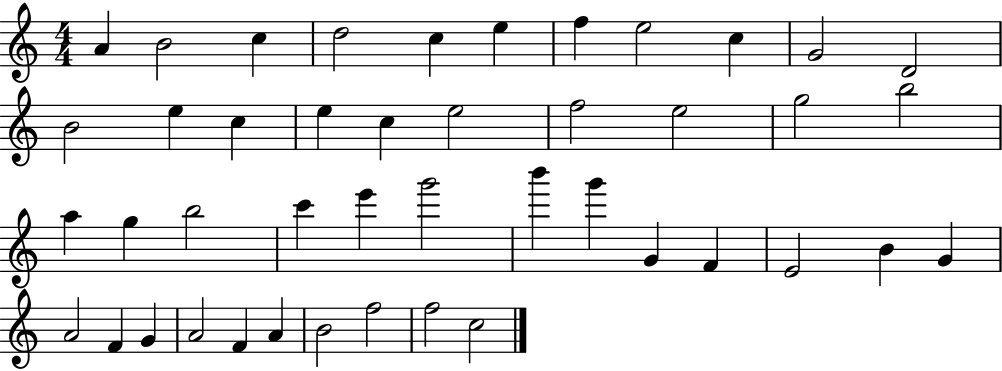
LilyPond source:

{
  \clef treble
  \numericTimeSignature
  \time 4/4
  \key c \major
  a'4 b'2 c''4 | d''2 c''4 e''4 | f''4 e''2 c''4 | g'2 d'2 | \break b'2 e''4 c''4 | e''4 c''4 e''2 | f''2 e''2 | g''2 b''2 | \break a''4 g''4 b''2 | c'''4 e'''4 g'''2 | b'''4 g'''4 g'4 f'4 | e'2 b'4 g'4 | \break a'2 f'4 g'4 | a'2 f'4 a'4 | b'2 f''2 | f''2 c''2 | \break \bar "|."
}